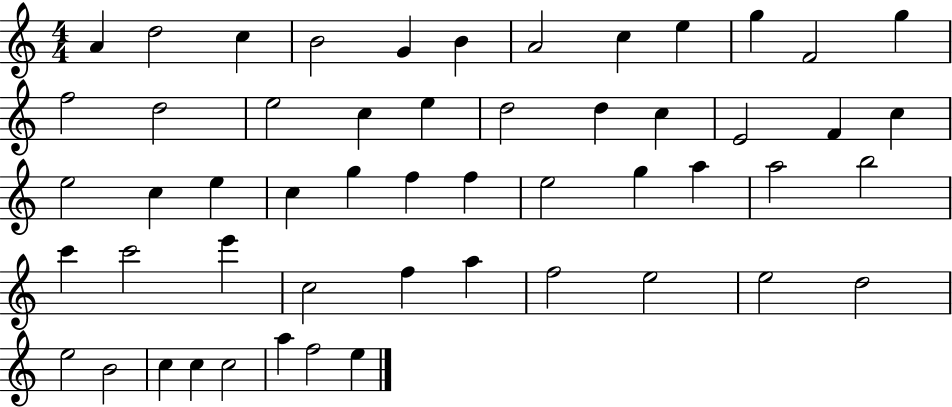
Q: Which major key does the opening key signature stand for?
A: C major